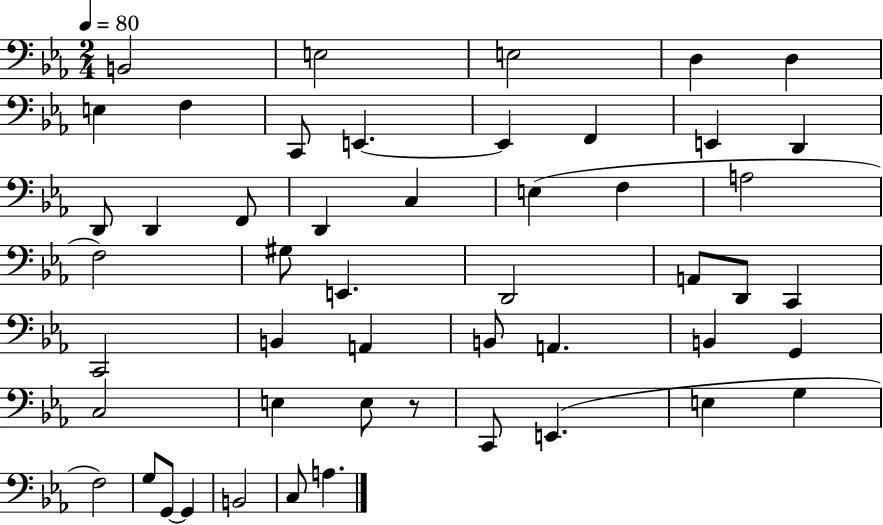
B2/h E3/h E3/h D3/q D3/q E3/q F3/q C2/e E2/q. E2/q F2/q E2/q D2/q D2/e D2/q F2/e D2/q C3/q E3/q F3/q A3/h F3/h G#3/e E2/q. D2/h A2/e D2/e C2/q C2/h B2/q A2/q B2/e A2/q. B2/q G2/q C3/h E3/q E3/e R/e C2/e E2/q. E3/q G3/q F3/h G3/e G2/e G2/q B2/h C3/e A3/q.